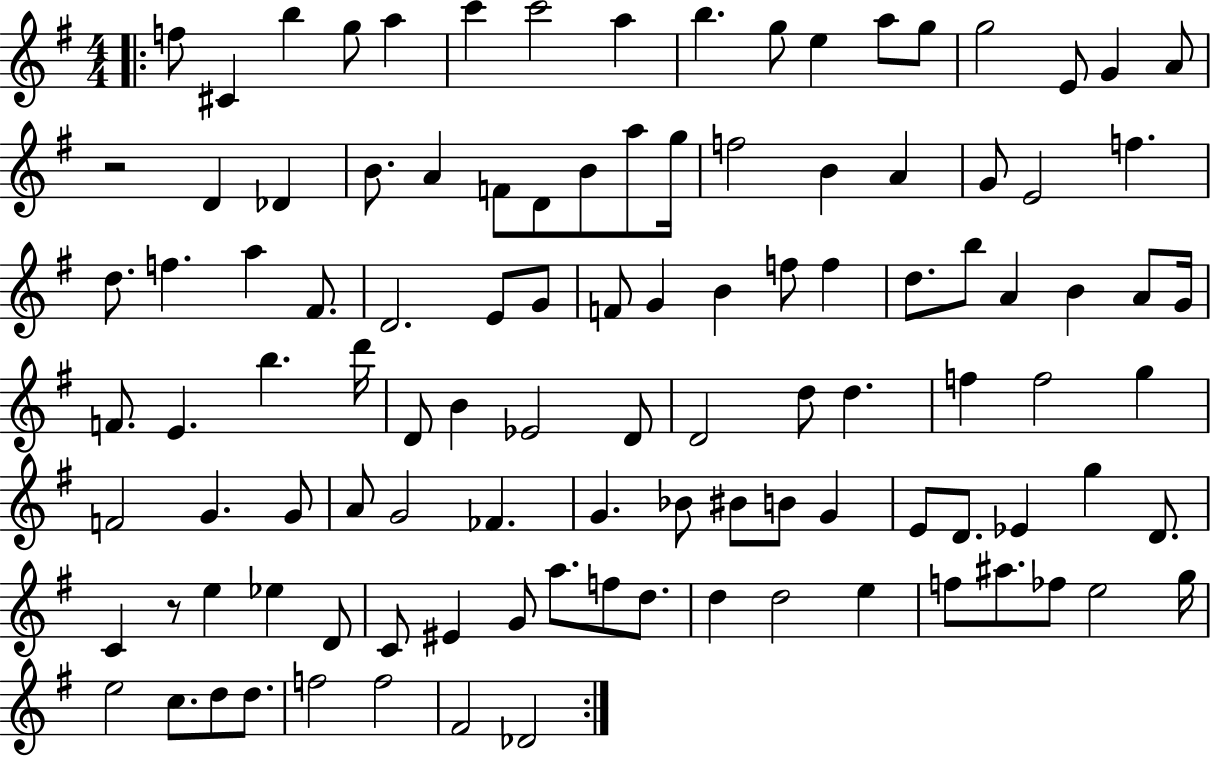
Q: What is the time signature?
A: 4/4